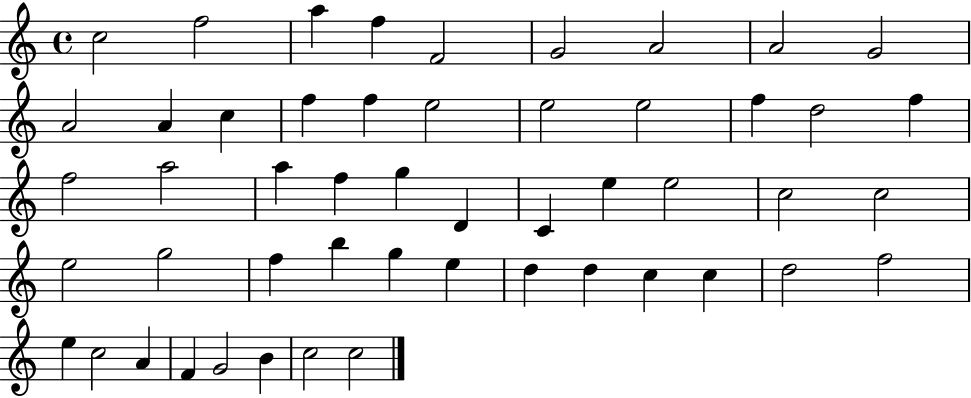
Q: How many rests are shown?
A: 0